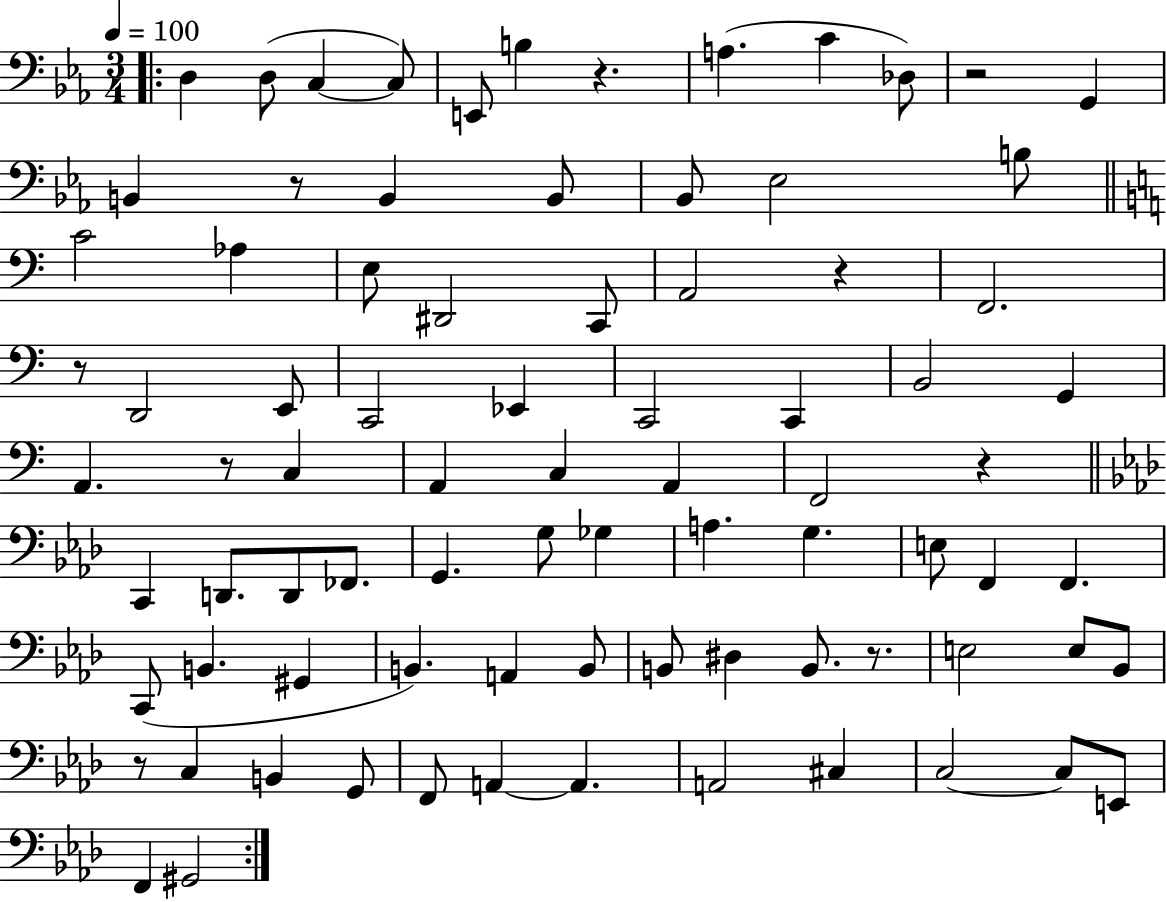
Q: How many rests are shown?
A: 9